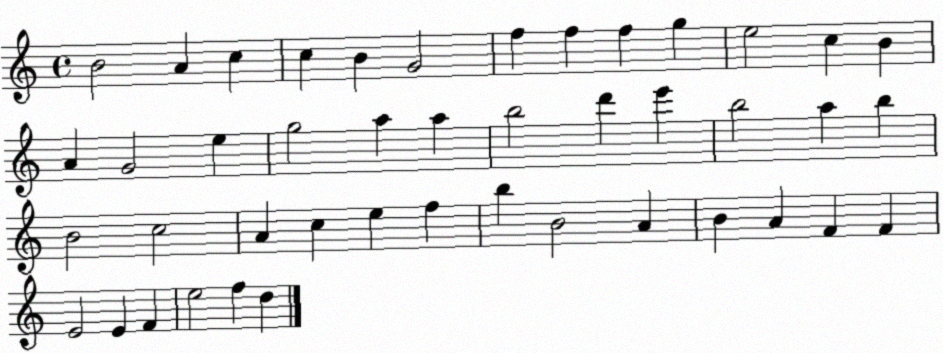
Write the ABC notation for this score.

X:1
T:
M:C
L:1/8
K:C
B4 A2 c2 | c2 B2 G4 | f2 f2 f2 g2 | e4 c2 B2 |
A2 G4 e2 | g4 a2 a2 | b4 d'2 e'2 | b4 a2 b2 |
B4 c4 | A2 c2 e2 f2 | b2 B4 A2 | B2 A2 F2 F2 |
E4 E2 F2 | e4 f2 d2 |]